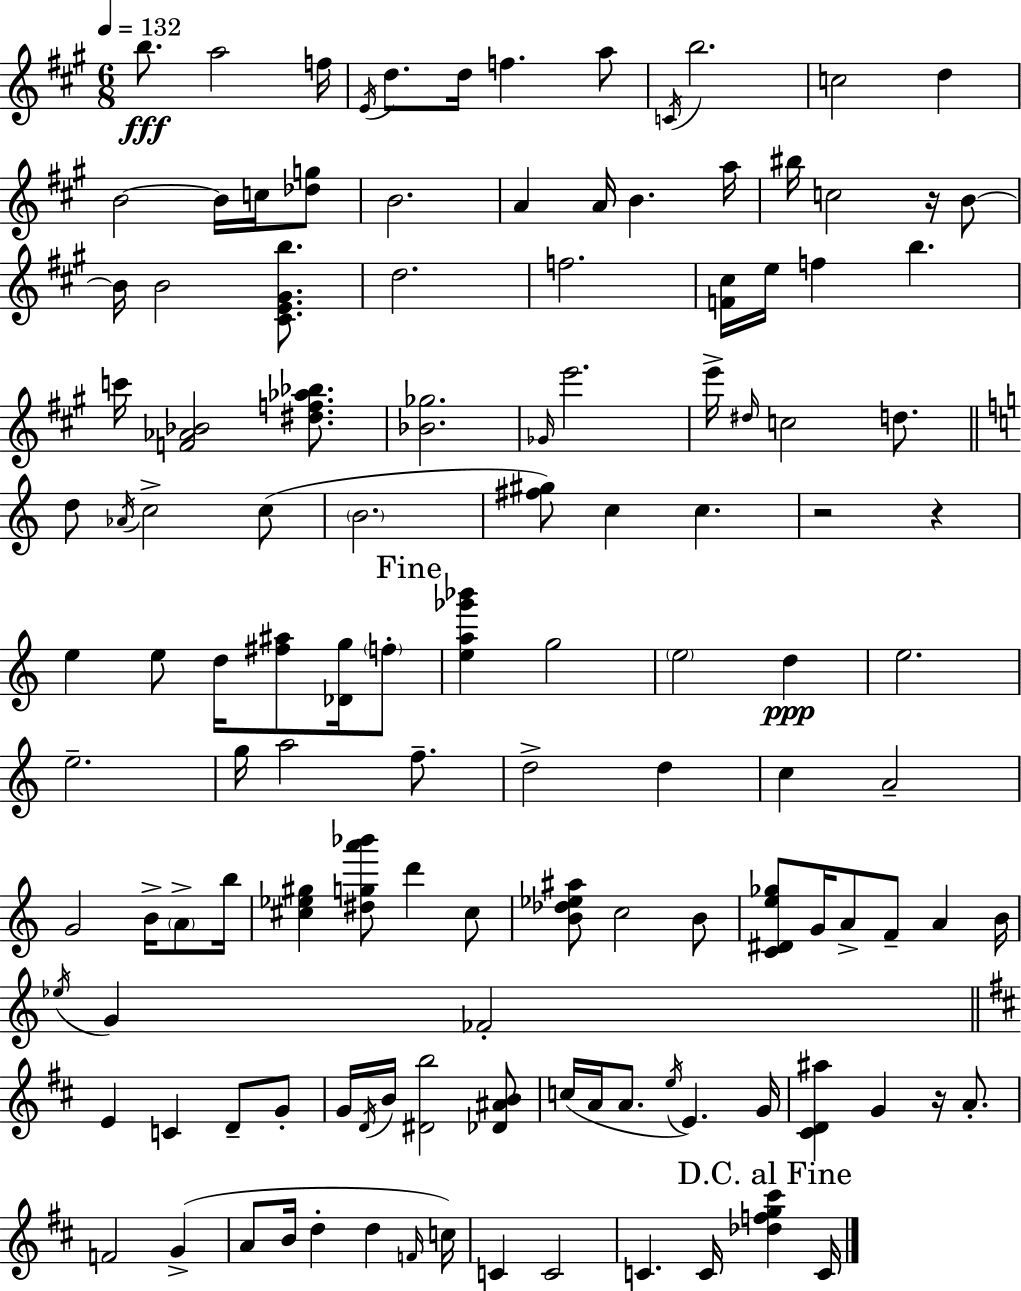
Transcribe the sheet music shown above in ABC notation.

X:1
T:
M:6/8
L:1/8
Q:1/4=132
K:A
!fff!b3/2 a4 =f/2 | {/E/2} d3/2 d/2 =f3 a | {/=C/2} b6 | =c4 d2 |
B4- B/2 =c/2 [_d=g] | B6 | A2 A/2 B3 a/2 | ^b/2 =c4 z/2 =B- |
B/2 B4 [CEGb]3/2 | d6 | =f6 | [=Fc]/2 e/2 =f2 b3 |
=c'/2 [=F_A_B]4 [^d=f_a_b]3/2 | [_B_g]6 | {_G/2} e'6 | !accent!e'/2 {^d/2} =c4 =d3/2 ||
K:Am
d {/_A/2} !accent!c4 (c | B6 | [^f^g]) c2 c3 | z4 z2 |
e2 e d/2 [^f^a] [_Dg]/2 .=f "^Fine"| [ea_g'_b']2 =g4 | e4 !ppp!d2 | e6 |
!tenuto!e6 | g/2 a4 !tenuto!f3/2 | !accent!d4 d2 | c2 !tenuto!A4 |
G4 !accent!B/2 !accent!A b/2 | [^c_e^g]2 [^d=ga'_b'] =d'2 ^c | [B_d_e^a] c4 B | [C^De_g] =G/2 !accent!A !tenuto!F A2 B/2 |
{/_e/2} G2 ._F4 ||
K:D
E2 =C2 !tenuto!D .G | G/2 {/D/2} B/2 [^Db]4 [_D^AB] | (=c/2 A/2 A3/2 {/e/2} E3) G/2 | [CD^a]2 G2 z/2 .=A3/2 |
=F4 (!accent!G2 | A B/2 .d2 d2 {=F/2} =c/2) | =C2 =C4 | =C3 =C/2 [_d=fg^c']2 =C/2 "^D.C. al Fine"|]